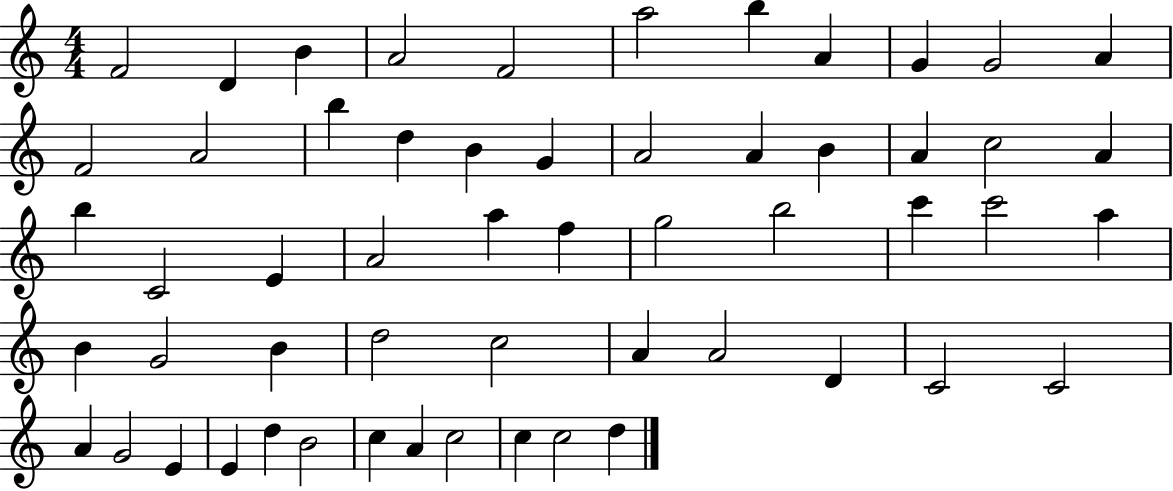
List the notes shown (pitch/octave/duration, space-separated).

F4/h D4/q B4/q A4/h F4/h A5/h B5/q A4/q G4/q G4/h A4/q F4/h A4/h B5/q D5/q B4/q G4/q A4/h A4/q B4/q A4/q C5/h A4/q B5/q C4/h E4/q A4/h A5/q F5/q G5/h B5/h C6/q C6/h A5/q B4/q G4/h B4/q D5/h C5/h A4/q A4/h D4/q C4/h C4/h A4/q G4/h E4/q E4/q D5/q B4/h C5/q A4/q C5/h C5/q C5/h D5/q